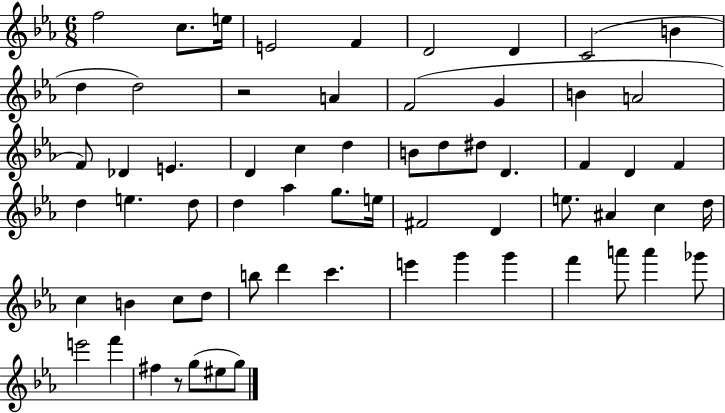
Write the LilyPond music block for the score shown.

{
  \clef treble
  \numericTimeSignature
  \time 6/8
  \key ees \major
  f''2 c''8. e''16 | e'2 f'4 | d'2 d'4 | c'2( b'4 | \break d''4 d''2) | r2 a'4 | f'2( g'4 | b'4 a'2 | \break f'8) des'4 e'4. | d'4 c''4 d''4 | b'8 d''8 dis''8 d'4. | f'4 d'4 f'4 | \break d''4 e''4. d''8 | d''4 aes''4 g''8. e''16 | fis'2 d'4 | e''8. ais'4 c''4 d''16 | \break c''4 b'4 c''8 d''8 | b''8 d'''4 c'''4. | e'''4 g'''4 g'''4 | f'''4 a'''8 a'''4 ges'''8 | \break e'''2 f'''4 | fis''4 r8 g''8( eis''8 g''8) | \bar "|."
}